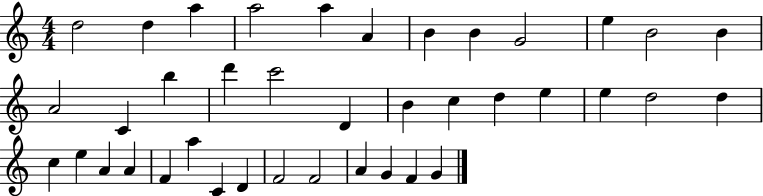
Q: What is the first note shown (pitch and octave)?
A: D5